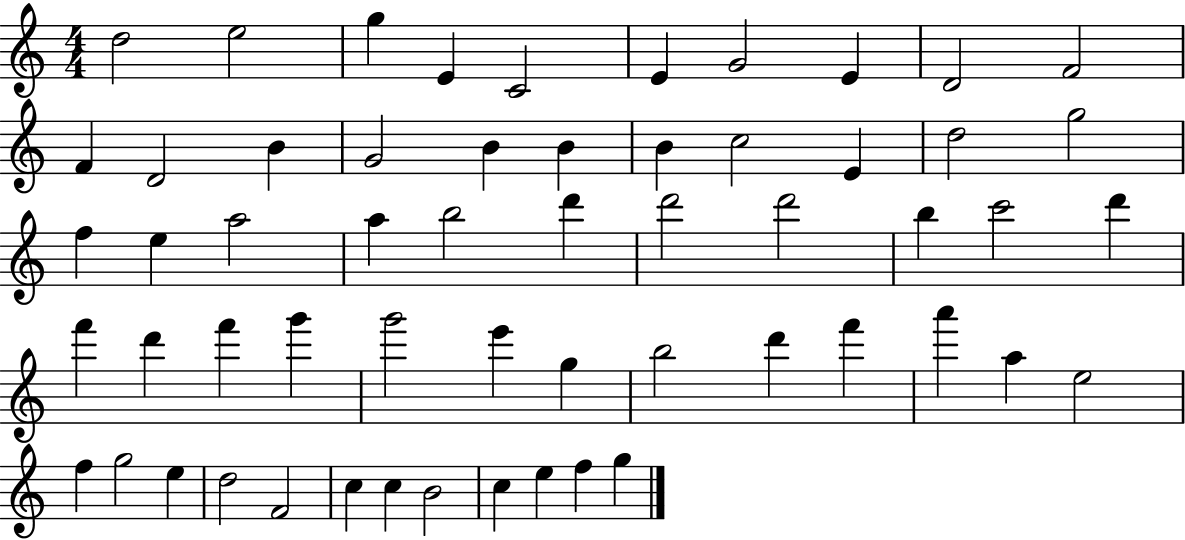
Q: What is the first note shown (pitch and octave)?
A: D5